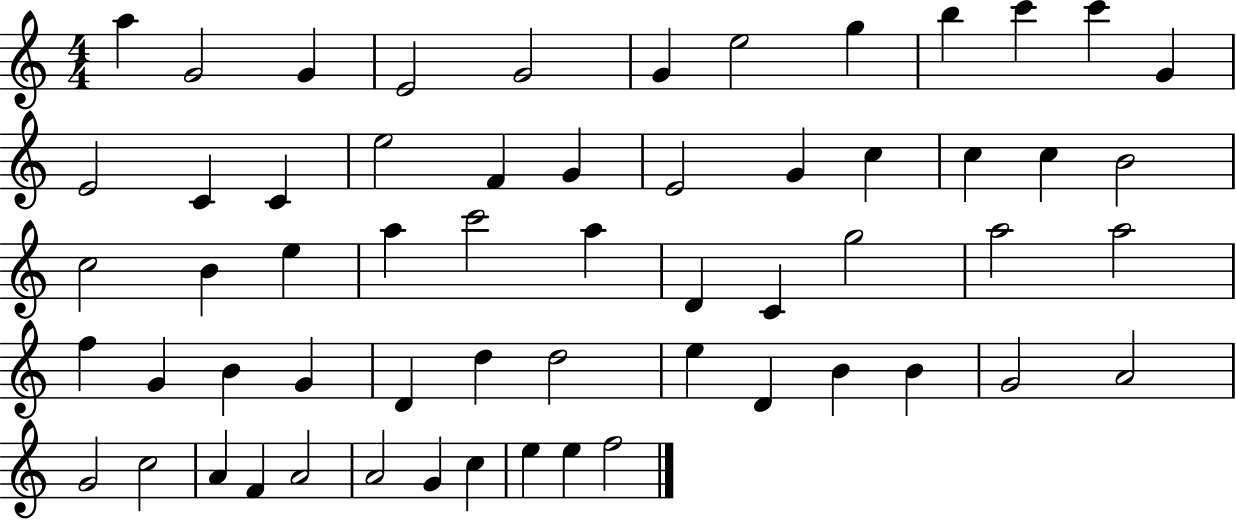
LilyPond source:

{
  \clef treble
  \numericTimeSignature
  \time 4/4
  \key c \major
  a''4 g'2 g'4 | e'2 g'2 | g'4 e''2 g''4 | b''4 c'''4 c'''4 g'4 | \break e'2 c'4 c'4 | e''2 f'4 g'4 | e'2 g'4 c''4 | c''4 c''4 b'2 | \break c''2 b'4 e''4 | a''4 c'''2 a''4 | d'4 c'4 g''2 | a''2 a''2 | \break f''4 g'4 b'4 g'4 | d'4 d''4 d''2 | e''4 d'4 b'4 b'4 | g'2 a'2 | \break g'2 c''2 | a'4 f'4 a'2 | a'2 g'4 c''4 | e''4 e''4 f''2 | \break \bar "|."
}